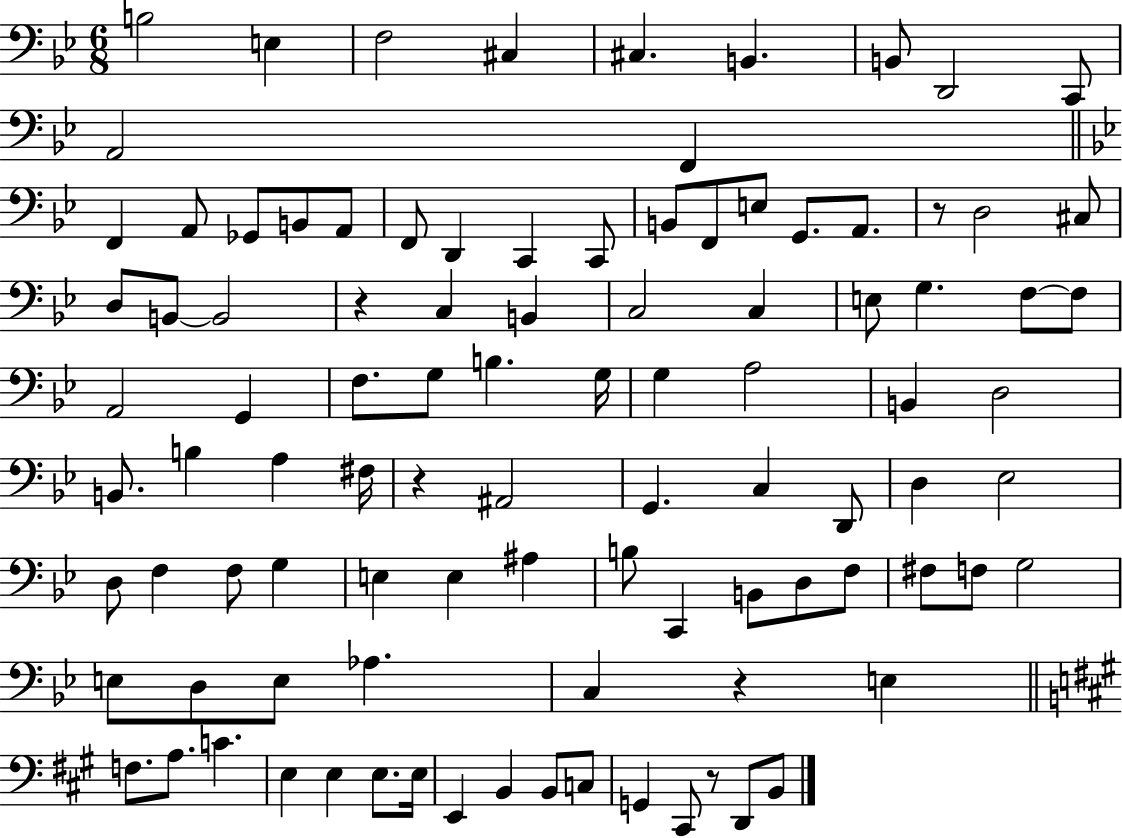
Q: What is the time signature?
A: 6/8